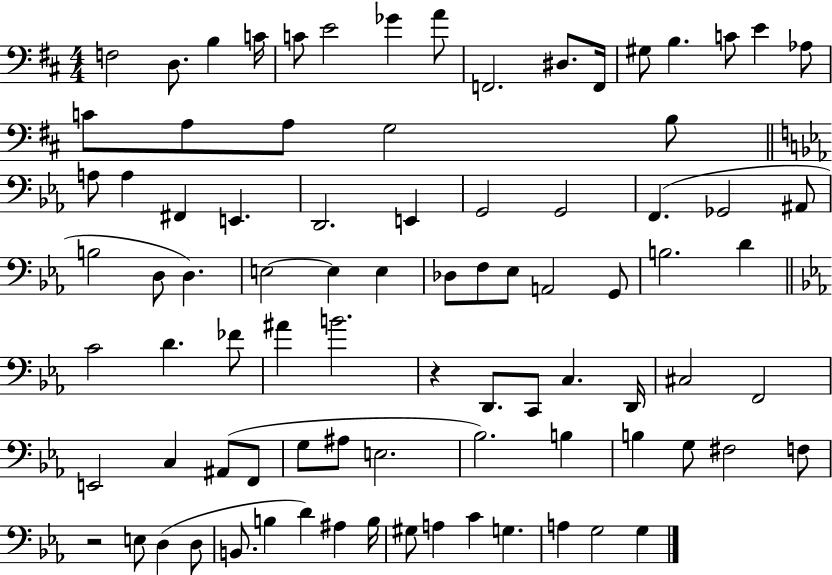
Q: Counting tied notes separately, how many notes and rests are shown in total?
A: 86